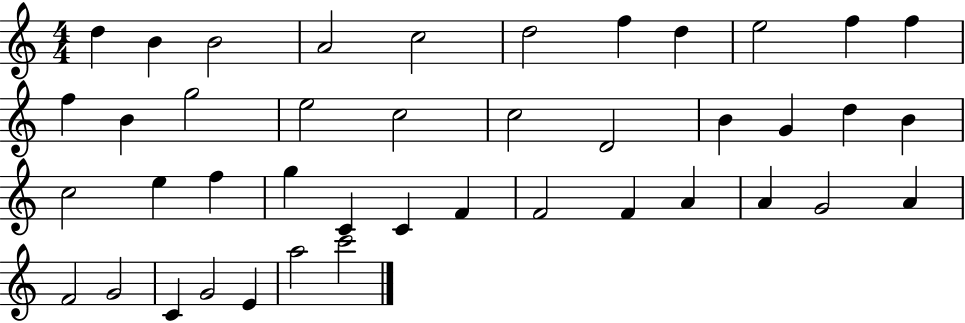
D5/q B4/q B4/h A4/h C5/h D5/h F5/q D5/q E5/h F5/q F5/q F5/q B4/q G5/h E5/h C5/h C5/h D4/h B4/q G4/q D5/q B4/q C5/h E5/q F5/q G5/q C4/q C4/q F4/q F4/h F4/q A4/q A4/q G4/h A4/q F4/h G4/h C4/q G4/h E4/q A5/h C6/h